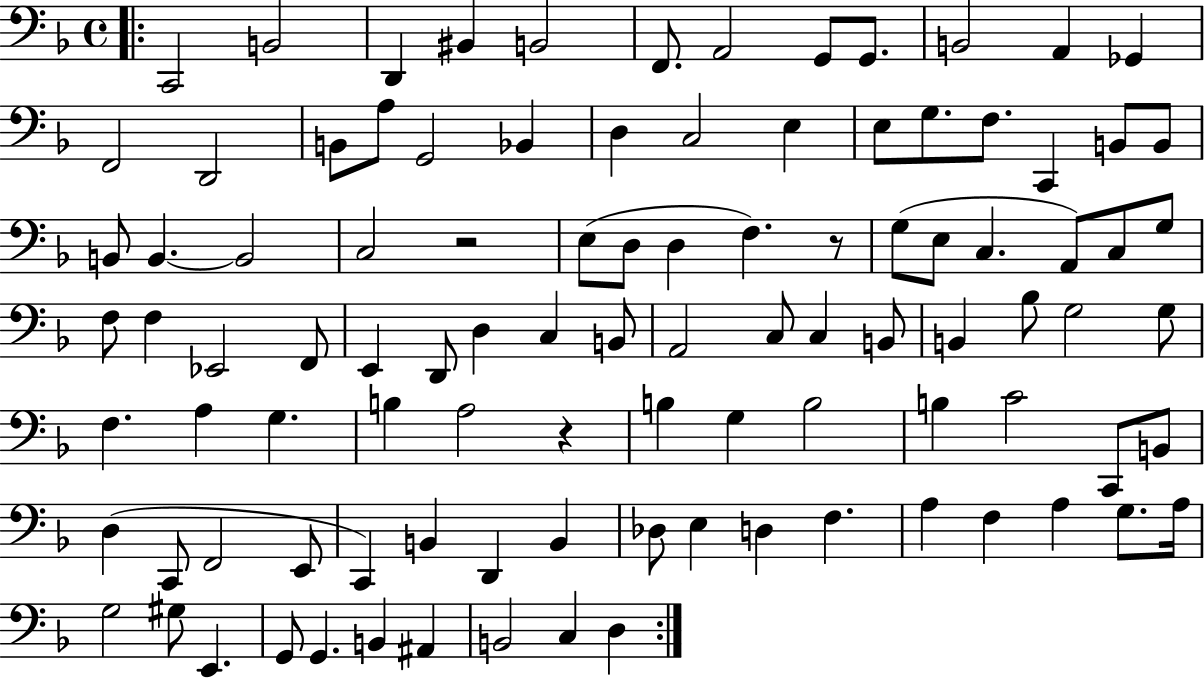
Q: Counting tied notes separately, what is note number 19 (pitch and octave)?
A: D3